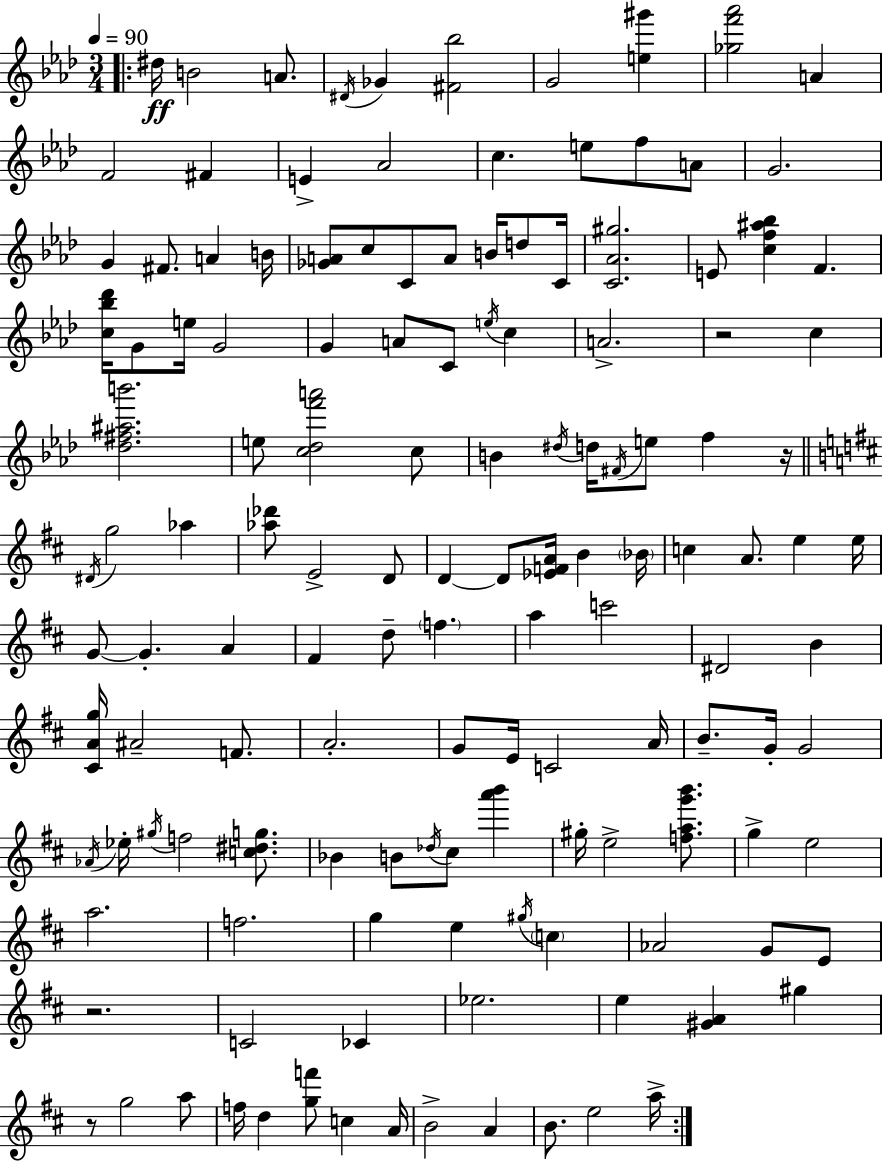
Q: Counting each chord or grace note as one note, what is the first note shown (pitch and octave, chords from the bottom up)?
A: D#5